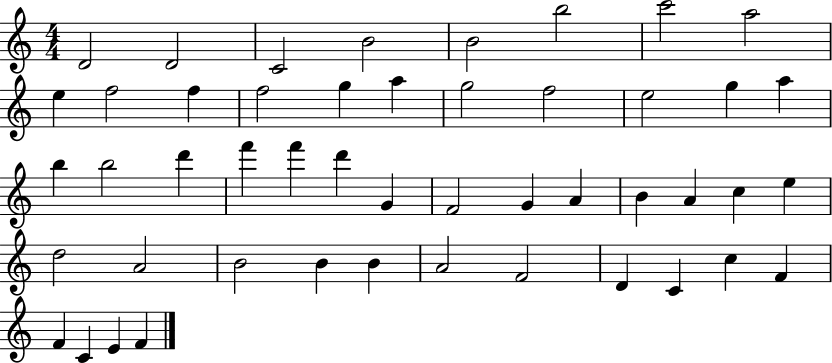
X:1
T:
M:4/4
L:1/8
K:C
D4 D4 | C4 B4 | B4 b4 | c'4 a4 |
e2 f4 f2 | f4 g2 a2 | g4 f4 | e4 g2 a2 |
b2 b4 d'2 | f'2 f'2 d'2 G2 | F4 G2 A2 | B2 A2 c2 e2 |
d4 A4 | B4 B2 B2 | A4 F4 | D2 C2 c2 F2 |
F2 C2 E2 F2 |]